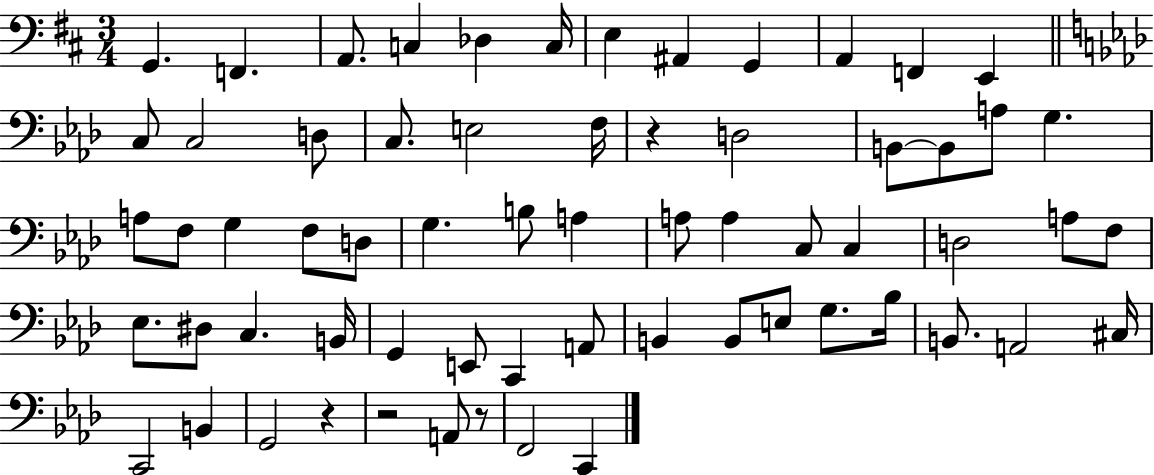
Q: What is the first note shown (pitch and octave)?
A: G2